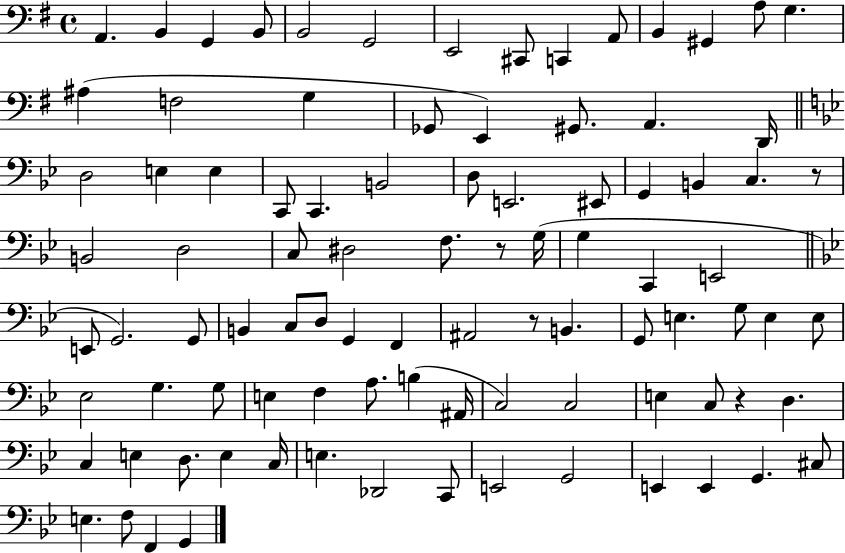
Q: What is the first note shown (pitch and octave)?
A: A2